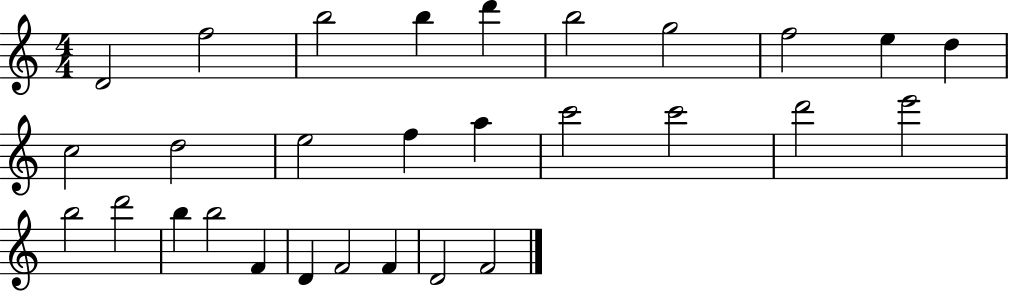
{
  \clef treble
  \numericTimeSignature
  \time 4/4
  \key c \major
  d'2 f''2 | b''2 b''4 d'''4 | b''2 g''2 | f''2 e''4 d''4 | \break c''2 d''2 | e''2 f''4 a''4 | c'''2 c'''2 | d'''2 e'''2 | \break b''2 d'''2 | b''4 b''2 f'4 | d'4 f'2 f'4 | d'2 f'2 | \break \bar "|."
}